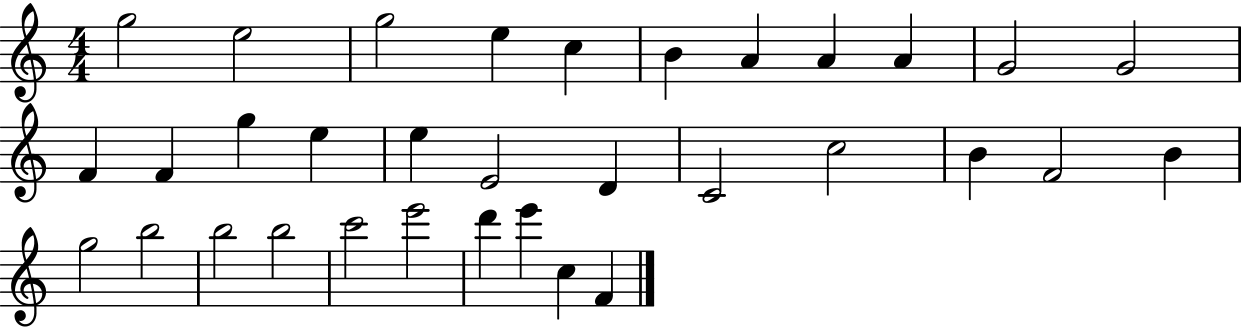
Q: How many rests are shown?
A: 0